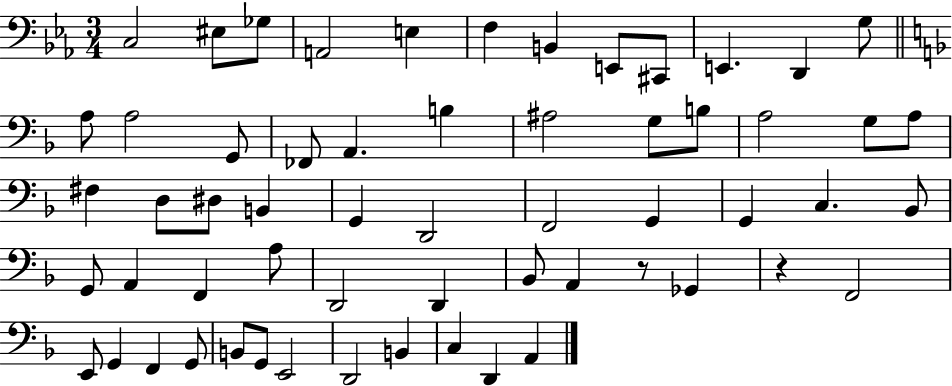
{
  \clef bass
  \numericTimeSignature
  \time 3/4
  \key ees \major
  c2 eis8 ges8 | a,2 e4 | f4 b,4 e,8 cis,8 | e,4. d,4 g8 | \break \bar "||" \break \key f \major a8 a2 g,8 | fes,8 a,4. b4 | ais2 g8 b8 | a2 g8 a8 | \break fis4 d8 dis8 b,4 | g,4 d,2 | f,2 g,4 | g,4 c4. bes,8 | \break g,8 a,4 f,4 a8 | d,2 d,4 | bes,8 a,4 r8 ges,4 | r4 f,2 | \break e,8 g,4 f,4 g,8 | b,8 g,8 e,2 | d,2 b,4 | c4 d,4 a,4 | \break \bar "|."
}